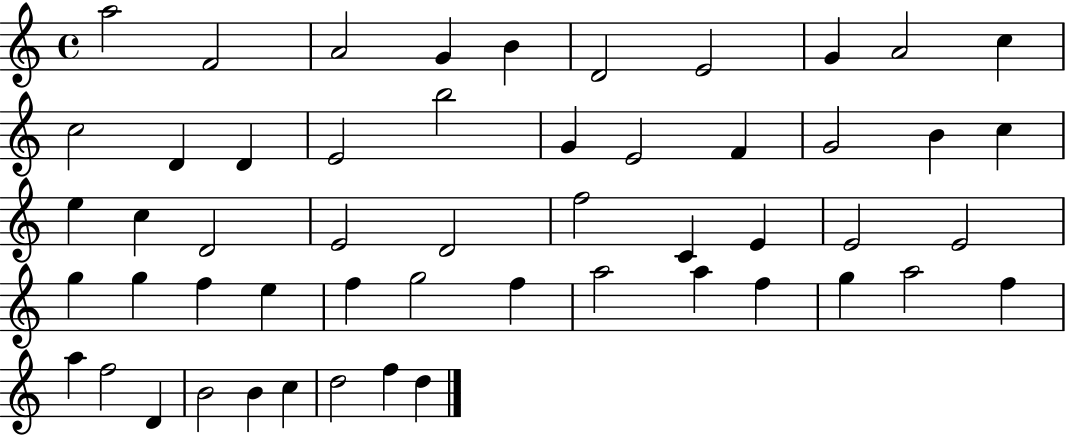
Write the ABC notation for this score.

X:1
T:
M:C
L:1/8
K:C
a4 F4 | A4 G2 B2 | D4 E4 | G2 A4 c2 |
c4 D2 D2 | E4 b4 | G2 E4 F2 | G4 B2 c2 |
e2 c2 D4 | E4 D4 | f4 C2 E2 | E4 E4 |
g2 g2 f2 e2 | f2 g4 f2 | a4 a2 f2 | g2 a4 f2 |
a2 f4 D2 | B4 B2 c2 | d4 f2 d2 |]